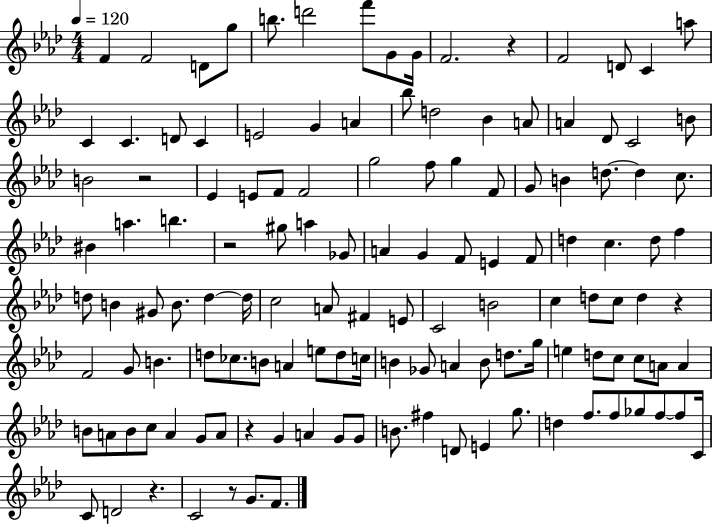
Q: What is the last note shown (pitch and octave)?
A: F4